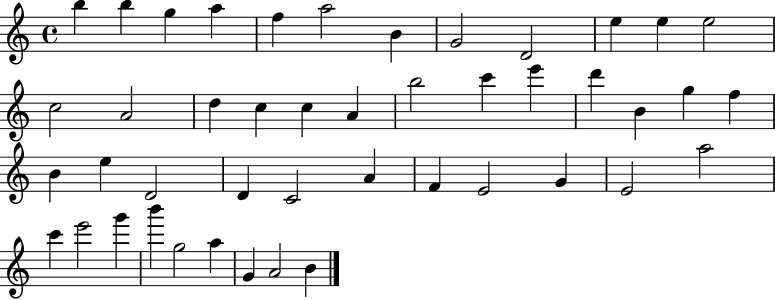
B5/q B5/q G5/q A5/q F5/q A5/h B4/q G4/h D4/h E5/q E5/q E5/h C5/h A4/h D5/q C5/q C5/q A4/q B5/h C6/q E6/q D6/q B4/q G5/q F5/q B4/q E5/q D4/h D4/q C4/h A4/q F4/q E4/h G4/q E4/h A5/h C6/q E6/h G6/q B6/q G5/h A5/q G4/q A4/h B4/q